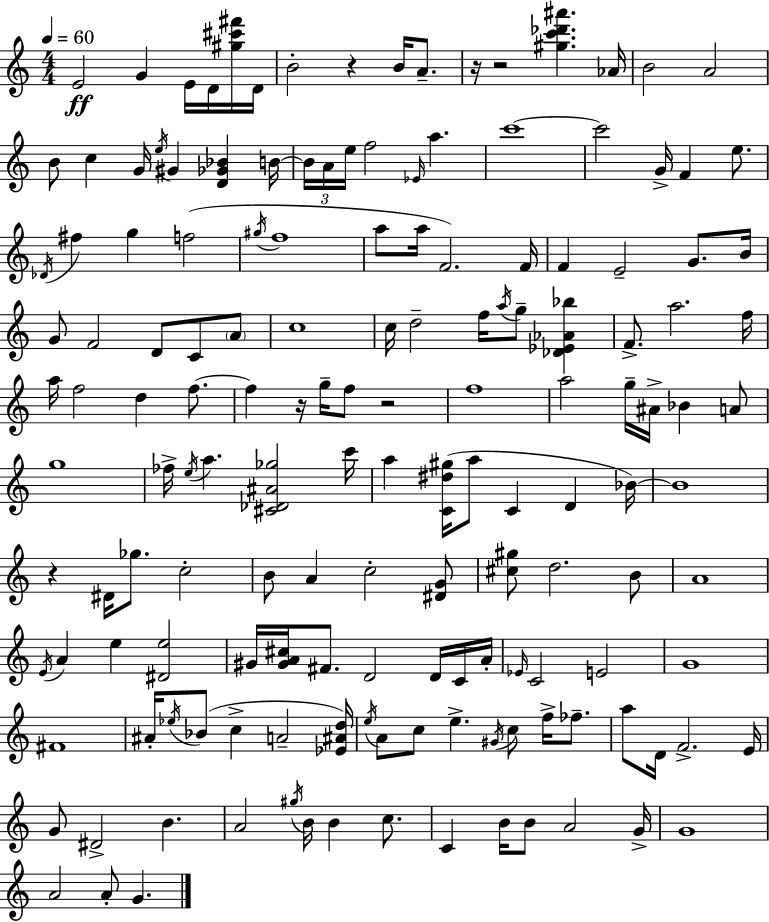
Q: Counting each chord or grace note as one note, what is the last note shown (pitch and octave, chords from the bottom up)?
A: G4